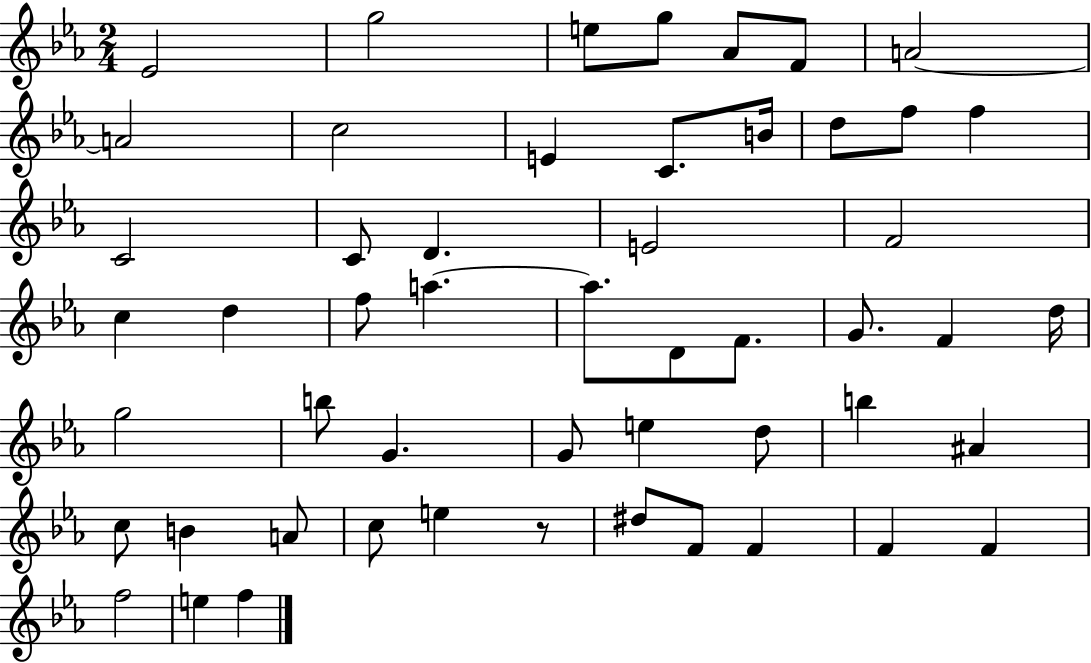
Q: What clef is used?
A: treble